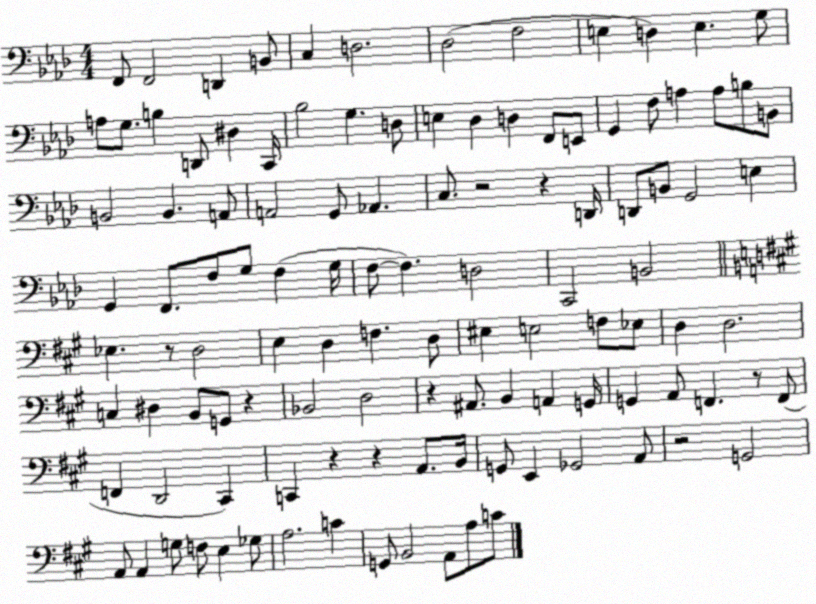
X:1
T:
M:4/4
L:1/8
K:Ab clef=bass
F,, F,,4 =D,,2 =B,, | C,2 =D,6 | (D,4 F,4 | =E,2 =D,2) =E,3 G, |
=A, G,3/2 =B,2 =D,, ^D,2 C,,/2 | B,4 G,3 =D, | =E,2 D,2 =D,2 F,, =E,, | G,,2 F, =A,2 =A, =B, =B,, |
=B,,4 =B,,3 =A,, | =A,,4 G,, _A,,3 | C,3/2 z4 z2 =D,,/2 | =D,, =B,, G,,4 =E,2 |
G,,2 F,,3/2 F, G, (F,2 G,/2 | F,- F,3) =D,4 | C,,4 =B,,4 ||
K:A clef=bass
_E,3 z D,4 | E,2 D,2 =F,3 D, | ^E,2 =E,4 =F, _E, | D,2 D,6 |
=C,2 ^D,2 B,, =G,, z2 | _B,,4 D,4 | z2 ^A,,3/2 B,,2 =A,,2 =G,,/2 | =G,,2 A,, =F,,3 z (=F,, |
=F,,2 D,,4 C,,2) | =C,,2 z2 z2 A,,3/2 B,,/2 | =G,, E,,2 _G,,4 A,, | z4 =G,,4 |
A,, A,,2 =G, =F, E,2 _G, | A,6 =C2 | =G,, B,,4 A,, A, =C |]